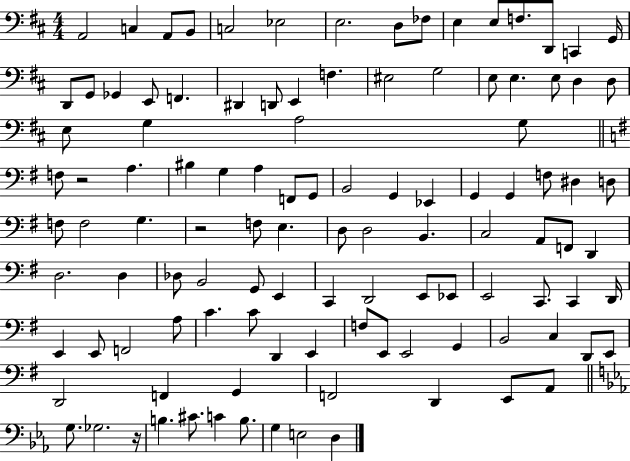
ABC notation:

X:1
T:
M:4/4
L:1/8
K:D clef=bass
A,,4 =C,2 A,, B,, | =C,4 _E,4 | E,6 D, _F, | E,2 E, =F,3/2 D,, =C,,2 G,,/2 |
D,, G,, _G,,2 E,, =F,,3 | ^D,,2 =D,, E,,2 =F,3 | ^E,4 G,4 | E, E,3 E, D,2 D, |
E, G,2 A,4 G, ||
K:G clef=bass
=F, z4 A,3 | ^B,2 G,2 A,2 =F,, G,, | B,,4 G,,2 _E,,2 | G,,2 G,,2 =F, ^D,2 =D, |
=F, =F,4 G,3 | z4 =F, E,3 | D, D,4 B,,3 | C,4 A,, =F,, D,,2 |
D,6 D,2 | _D, B,,4 G,, E,,2 | C,,2 D,,4 E,, _E,, | E,,4 C,,3/2 C,,2 D,,/2 |
E,,2 E,, =F,,4 A, | C3 C D,,2 E,,2 | =F, E,, E,,4 G,,2 | B,,4 C,2 D,, E,, |
D,,4 =F,,2 G,,2 | =F,,4 D,,2 E,, A,, ||
K:Eb clef=bass
G,3/2 _G,6 z/2 | =B,3 ^C3/2 =C2 =B,3/2 | G,2 =E,4 D,2 |]